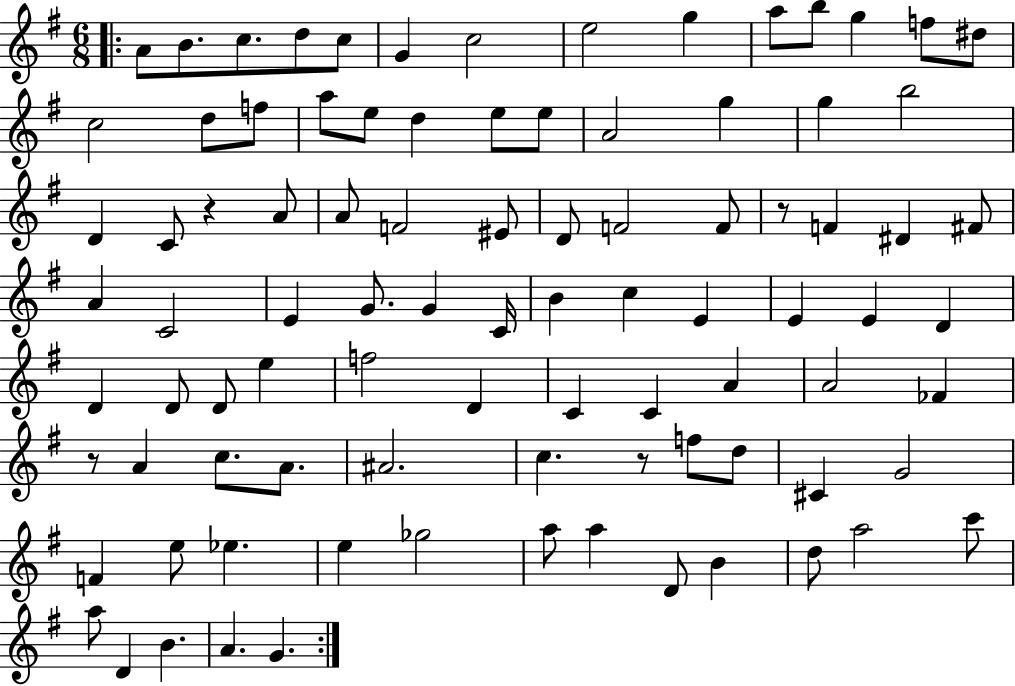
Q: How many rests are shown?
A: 4